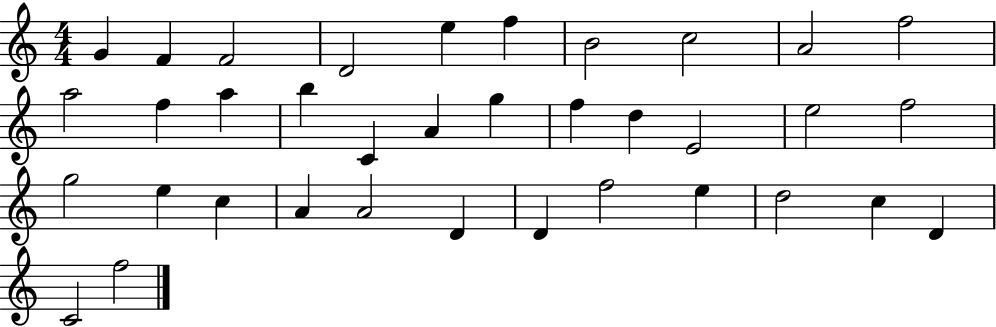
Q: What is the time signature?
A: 4/4